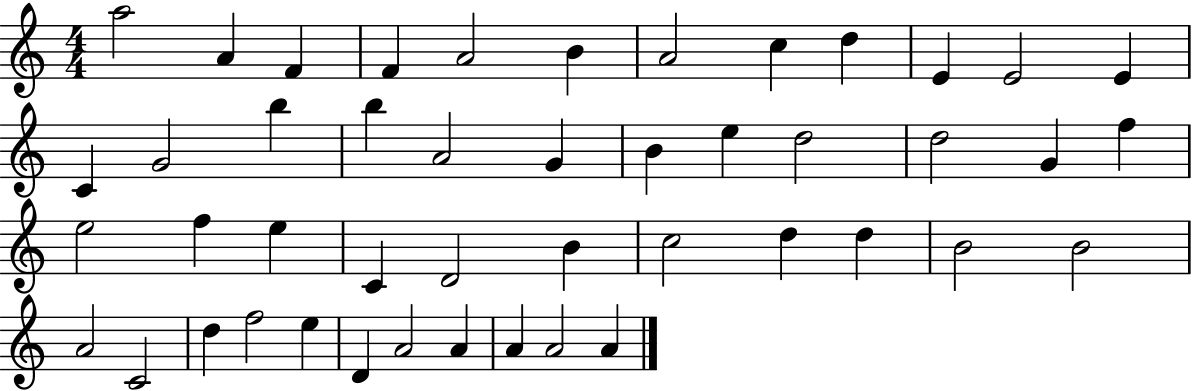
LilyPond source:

{
  \clef treble
  \numericTimeSignature
  \time 4/4
  \key c \major
  a''2 a'4 f'4 | f'4 a'2 b'4 | a'2 c''4 d''4 | e'4 e'2 e'4 | \break c'4 g'2 b''4 | b''4 a'2 g'4 | b'4 e''4 d''2 | d''2 g'4 f''4 | \break e''2 f''4 e''4 | c'4 d'2 b'4 | c''2 d''4 d''4 | b'2 b'2 | \break a'2 c'2 | d''4 f''2 e''4 | d'4 a'2 a'4 | a'4 a'2 a'4 | \break \bar "|."
}